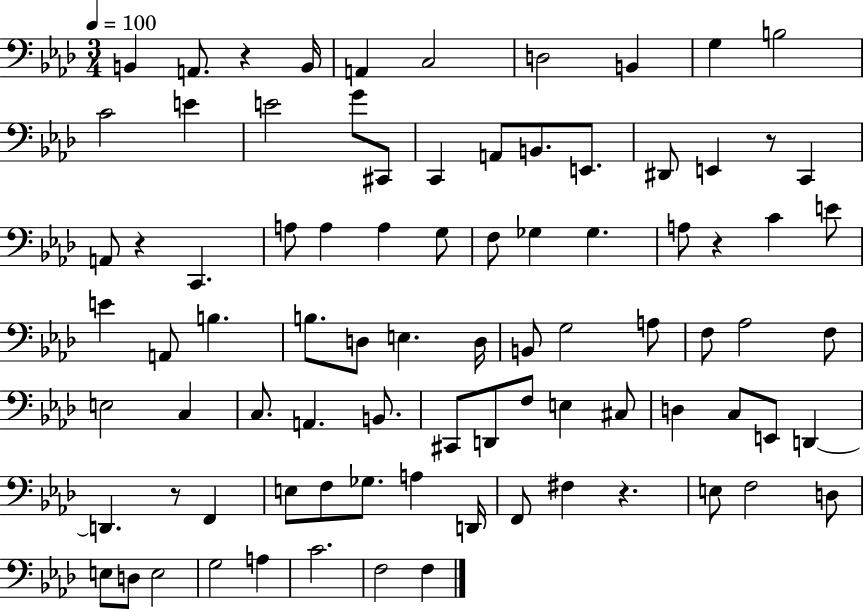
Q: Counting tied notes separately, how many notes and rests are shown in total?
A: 86